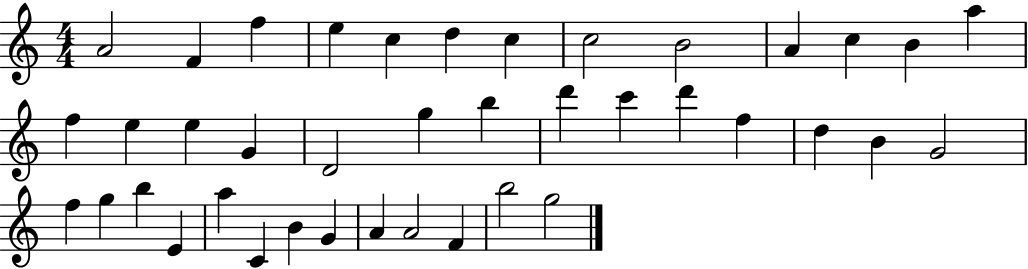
X:1
T:
M:4/4
L:1/8
K:C
A4 F2 f2 | e2 c2 d2 c2 | c4 B4 | A2 c2 B2 a2 |
f2 e2 e2 G2 | D4 g2 b2 | d'2 c'2 d'2 f2 | d2 B2 G4 |
f2 g2 b2 E2 | a2 C2 B2 G2 | A2 A4 F2 | b4 g4 |]